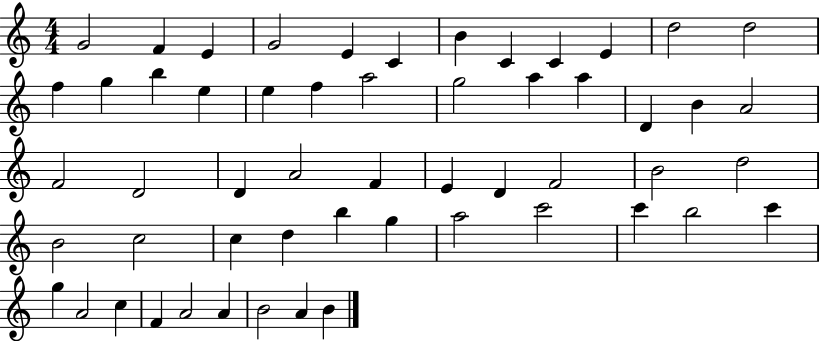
{
  \clef treble
  \numericTimeSignature
  \time 4/4
  \key c \major
  g'2 f'4 e'4 | g'2 e'4 c'4 | b'4 c'4 c'4 e'4 | d''2 d''2 | \break f''4 g''4 b''4 e''4 | e''4 f''4 a''2 | g''2 a''4 a''4 | d'4 b'4 a'2 | \break f'2 d'2 | d'4 a'2 f'4 | e'4 d'4 f'2 | b'2 d''2 | \break b'2 c''2 | c''4 d''4 b''4 g''4 | a''2 c'''2 | c'''4 b''2 c'''4 | \break g''4 a'2 c''4 | f'4 a'2 a'4 | b'2 a'4 b'4 | \bar "|."
}